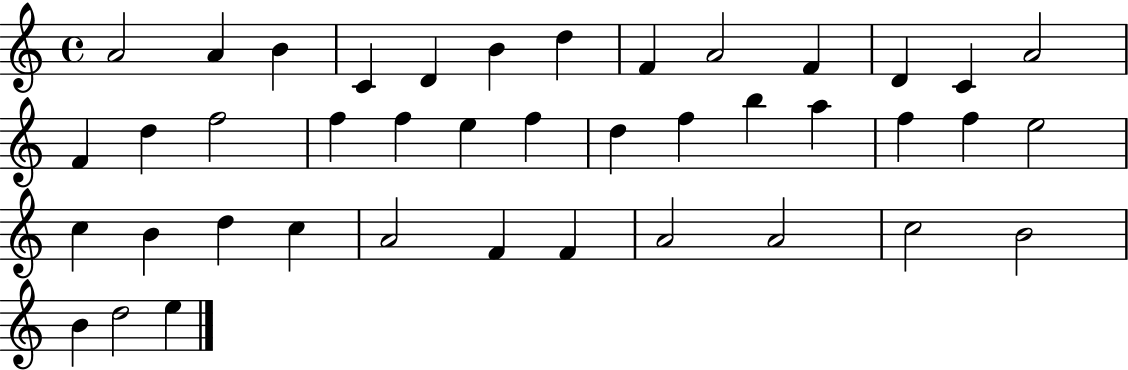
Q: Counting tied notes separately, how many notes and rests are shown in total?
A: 41